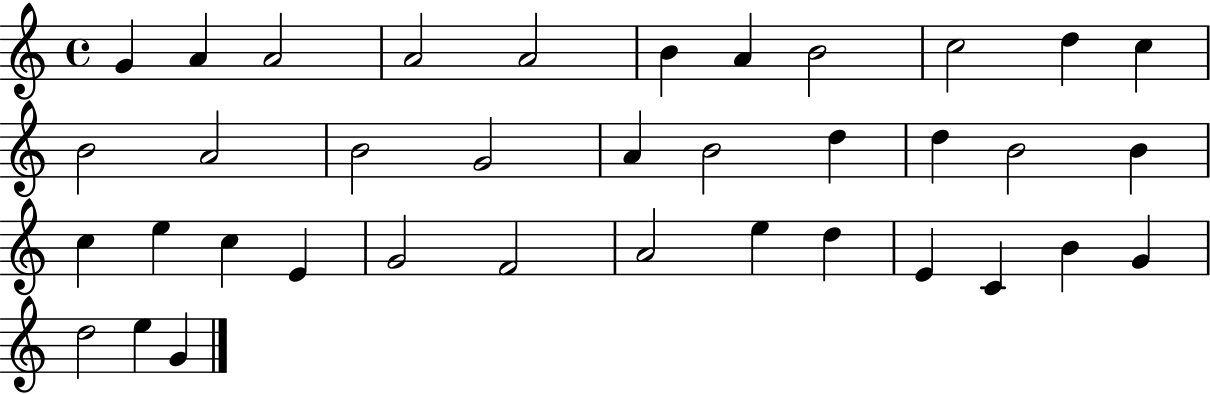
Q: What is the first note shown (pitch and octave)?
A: G4